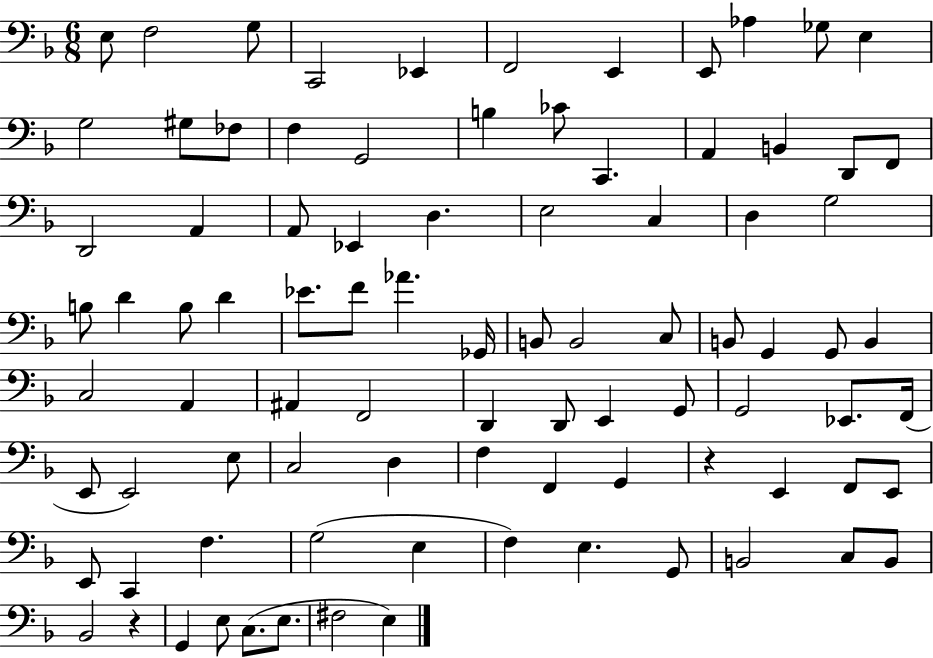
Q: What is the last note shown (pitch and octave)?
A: E3